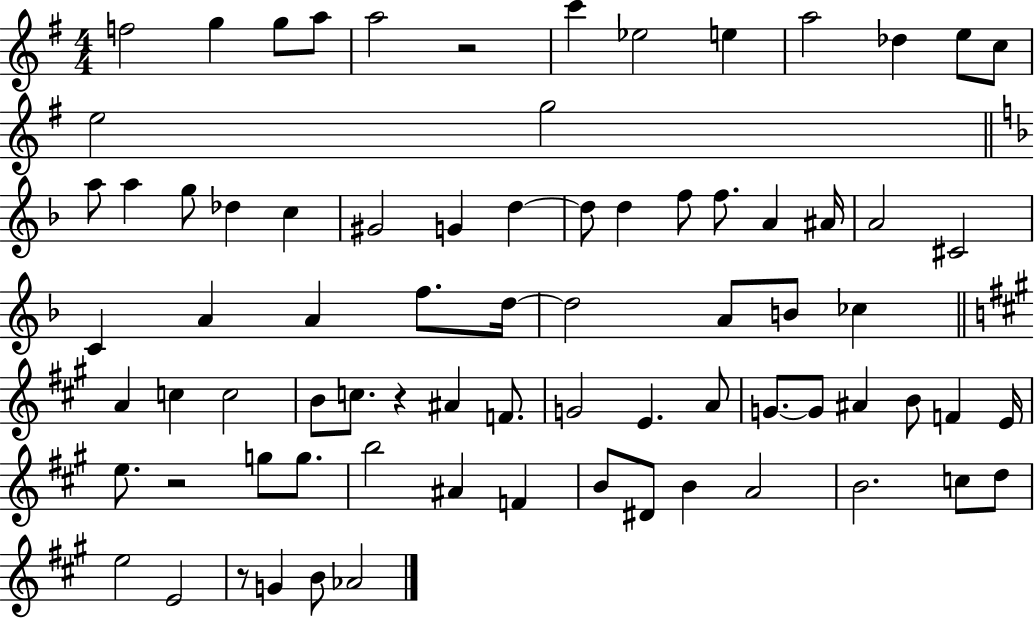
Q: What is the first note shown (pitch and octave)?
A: F5